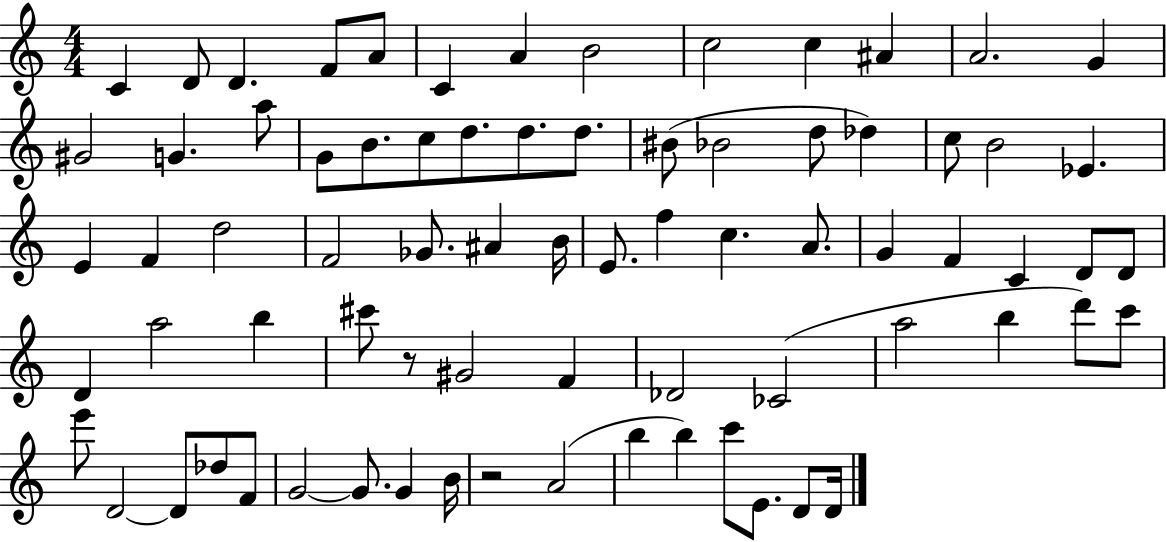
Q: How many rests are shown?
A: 2